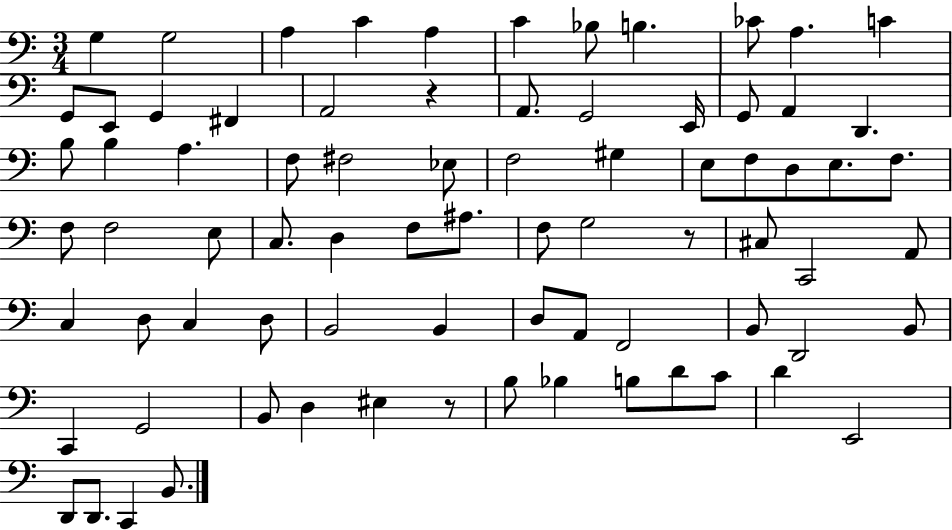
G3/q G3/h A3/q C4/q A3/q C4/q Bb3/e B3/q. Cb4/e A3/q. C4/q G2/e E2/e G2/q F#2/q A2/h R/q A2/e. G2/h E2/s G2/e A2/q D2/q. B3/e B3/q A3/q. F3/e F#3/h Eb3/e F3/h G#3/q E3/e F3/e D3/e E3/e. F3/e. F3/e F3/h E3/e C3/e. D3/q F3/e A#3/e. F3/e G3/h R/e C#3/e C2/h A2/e C3/q D3/e C3/q D3/e B2/h B2/q D3/e A2/e F2/h B2/e D2/h B2/e C2/q G2/h B2/e D3/q E#3/q R/e B3/e Bb3/q B3/e D4/e C4/e D4/q E2/h D2/e D2/e. C2/q B2/e.